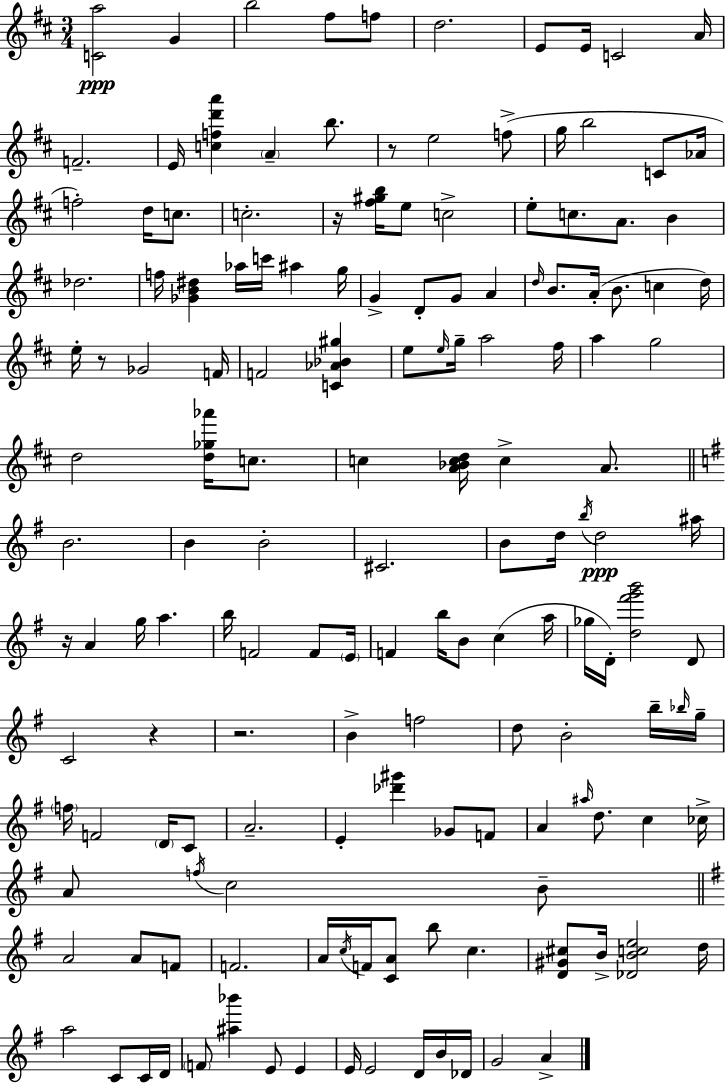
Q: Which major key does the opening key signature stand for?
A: D major